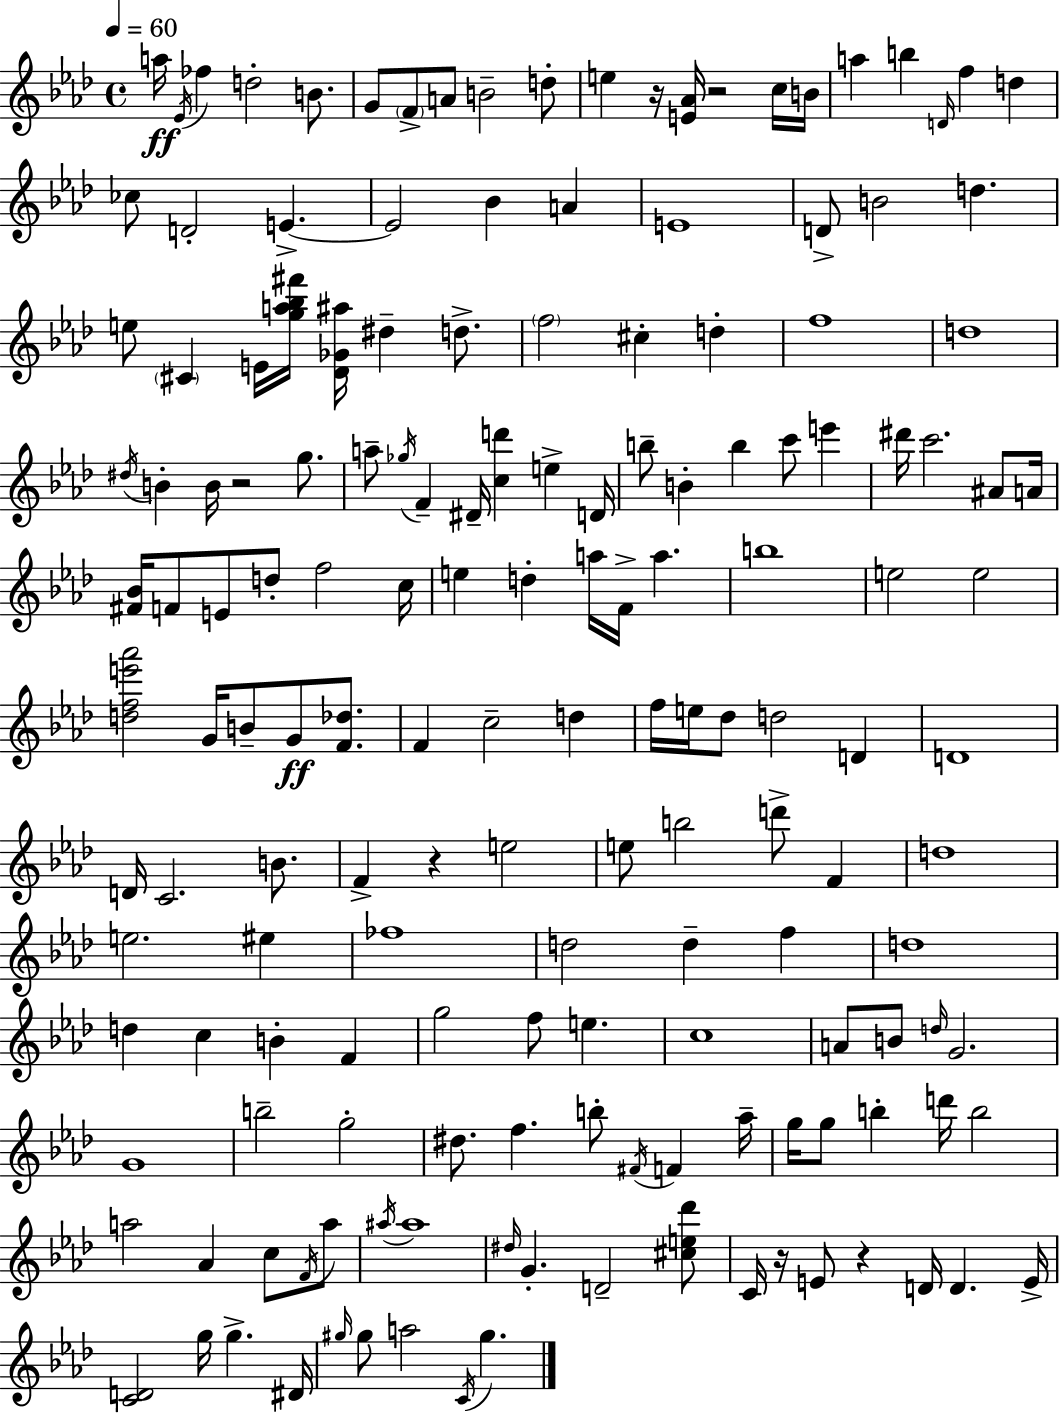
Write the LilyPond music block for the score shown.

{
  \clef treble
  \time 4/4
  \defaultTimeSignature
  \key f \minor
  \tempo 4 = 60
  a''16\ff \acciaccatura { ees'16 } fes''4 d''2-. b'8. | g'8 \parenthesize f'8-> a'8 b'2-- d''8-. | e''4 r16 <e' aes'>16 r2 c''16 b'16 | a''4 b''4 \grace { d'16 } f''4 d''4 | \break ces''8 d'2-. e'4.->~ | e'2 bes'4 a'4 | e'1 | d'8-> b'2 d''4. | \break e''8 \parenthesize cis'4 e'16 <g'' a'' bes'' fis'''>16 <des' ges' ais''>16 dis''4-- d''8.-> | \parenthesize f''2 cis''4-. d''4-. | f''1 | d''1 | \break \acciaccatura { dis''16 } b'4-. b'16 r2 g''8. | a''8-- \acciaccatura { ges''16 } f'4-- dis'16-- <c'' d'''>4 e''4-> d'16 | b''8-- b'4-. b''4 c'''8 e'''4 | dis'''16 c'''2. ais'8 a'16 | \break <fis' bes'>16 f'8 e'8 d''8-. f''2 c''16 | e''4 d''4-. a''16 f'16-> a''4. | b''1 | e''2 e''2 | \break <d'' f'' e''' aes'''>2 g'16 b'8-- g'8\ff <f' des''>8. | f'4 c''2-- d''4 | f''16 e''16 des''8 d''2 d'4 | d'1 | \break d'16 c'2. b'8. | f'4-> r4 e''2 | e''8 b''2 d'''8-> f'4 | d''1 | \break e''2. eis''4 | fes''1 | d''2 d''4-- f''4 | d''1 | \break d''4 c''4 b'4-. f'4 | g''2 f''8 e''4. | c''1 | a'8 b'8 \grace { d''16 } g'2. | \break g'1 | b''2-- g''2-. | dis''8. f''4. b''8-. \acciaccatura { fis'16 } f'4 aes''16-- | g''16 g''8 b''4-. d'''16 b''2 | \break a''2 aes'4 c''8 \acciaccatura { f'16 } a''8 | \acciaccatura { ais''16 } ais''1 | \grace { dis''16 } g'4.-. d'2-- <cis'' e'' des'''>8 | c'16 r16 e'8 r4 d'16 d'4. e'16-> | \break <c' d'>2 g''16 g''4.-> dis'16 | \grace { gis''16 } gis''8 a''2 \acciaccatura { c'16 } gis''4. | \bar "|."
}